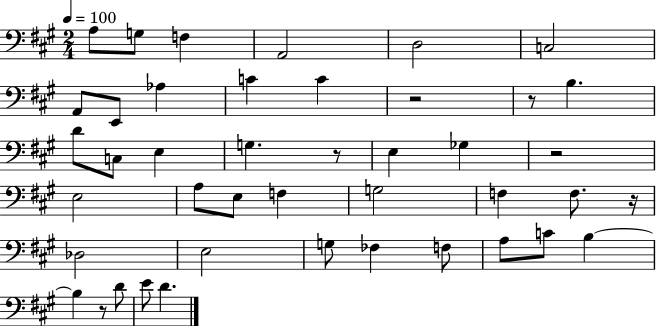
A3/e G3/e F3/q A2/h D3/h C3/h A2/e E2/e Ab3/q C4/q C4/q R/h R/e B3/q. D4/e C3/e E3/q G3/q. R/e E3/q Gb3/q R/h E3/h A3/e E3/e F3/q G3/h F3/q F3/e. R/s Db3/h E3/h G3/e Fb3/q F3/e A3/e C4/e B3/q B3/q R/e D4/e E4/e D4/q.